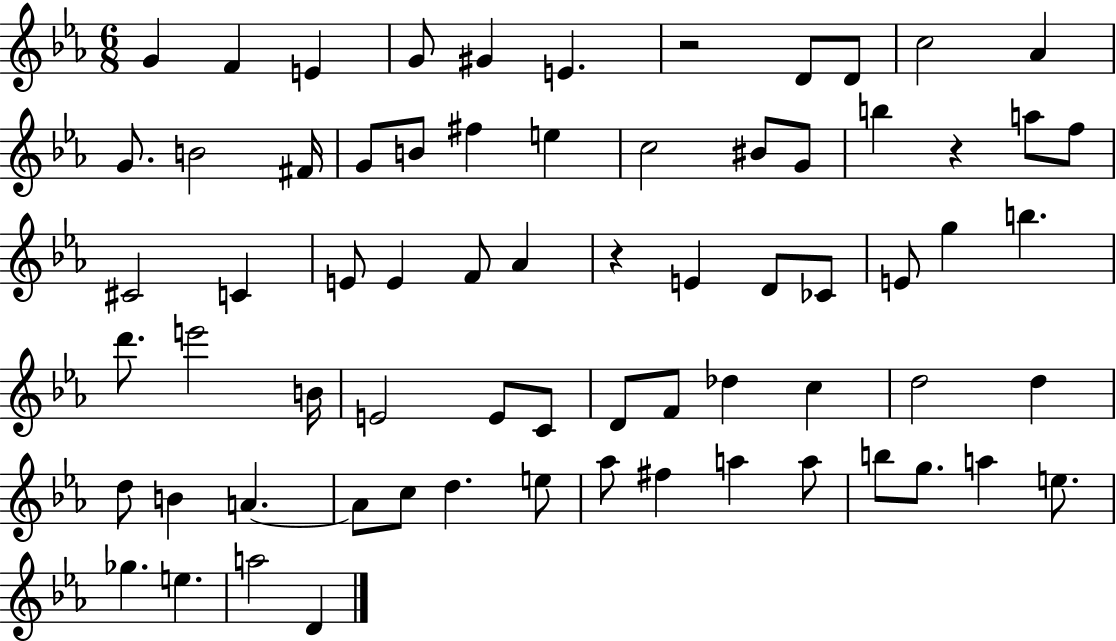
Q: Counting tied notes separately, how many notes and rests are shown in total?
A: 69